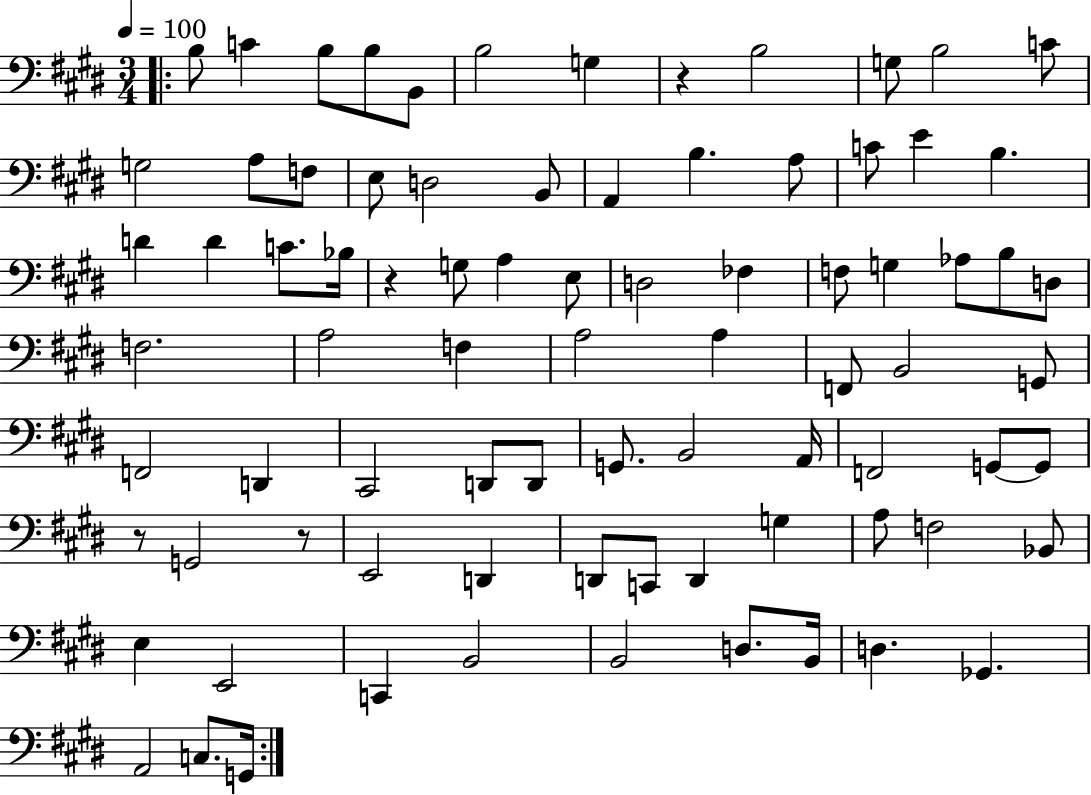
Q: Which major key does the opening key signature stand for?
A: E major